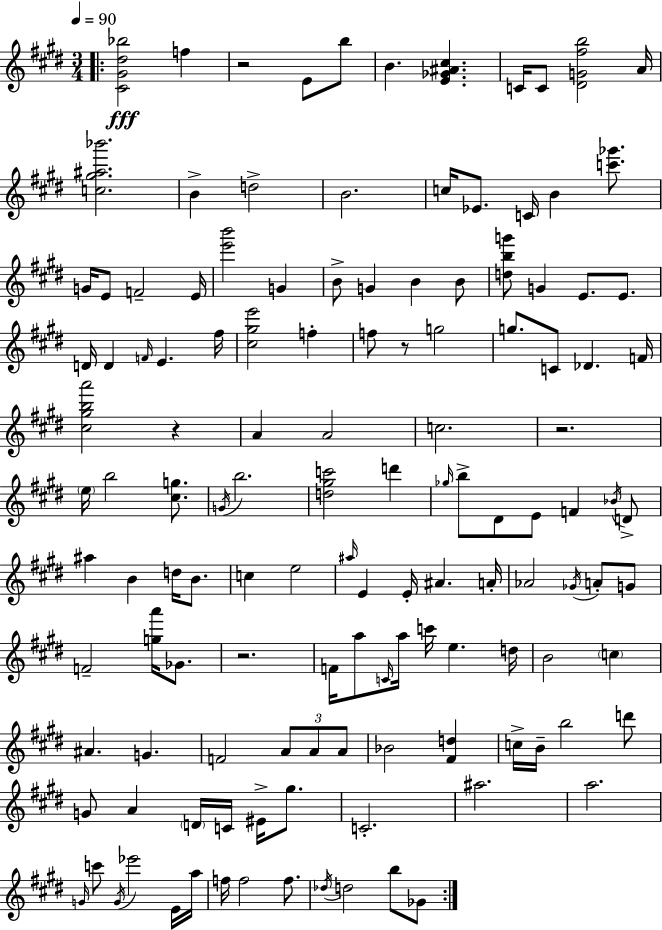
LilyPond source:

{
  \clef treble
  \numericTimeSignature
  \time 3/4
  \key e \major
  \tempo 4 = 90
  \repeat volta 2 { \bar ".|:" <cis' gis' dis'' bes''>2\fff f''4 | r2 e'8 b''8 | b'4. <e' ges' ais' cis''>4. | c'16 c'8 <dis' g' fis'' b''>2 a'16 | \break <c'' gis'' ais'' bes'''>2. | b'4-> d''2-> | b'2. | c''16 ees'8. c'16 b'4 <c''' ges'''>8. | \break g'16 e'8 f'2-- e'16 | <e''' b'''>2 g'4 | b'8-> g'4 b'4 b'8 | <d'' b'' g'''>8 g'4 e'8. e'8. | \break d'16 d'4 \grace { f'16 } e'4. fis''16 | <cis'' gis'' e'''>2 f''4-. | f''8 r8 g''2 | g''8. c'8 des'4. f'16 | \break <cis'' gis'' b'' a'''>2 r4 | a'4 a'2 | c''2. | r2. | \break \parenthesize e''16 b''2 <cis'' g''>8. | \acciaccatura { g'16 } b''2. | <d'' gis'' c'''>2 d'''4 | \grace { ges''16 } b''8-> dis'8 e'8 f'4 \acciaccatura { bes'16 } d'8-> | \break ais''4 b'4 d''16 b'8. | c''4 e''2 | \grace { ais''16 } e'4 e'16-. ais'4. a'16-. | aes'2 \acciaccatura { ges'16 } a'8-. g'8 | \break f'2-- <g'' a'''>16 ges'8. | r2. | f'16 a''8 \grace { c'16 } a''16 c'''16 e''4. d''16 | b'2 \parenthesize c''4 | \break ais'4. g'4. | f'2 \tuplet 3/2 { a'8 a'8 a'8 } | bes'2 <fis' d''>4 | c''16-> b'16-- b''2 d'''8 | \break g'8 a'4 \parenthesize d'16 c'16 eis'16-> gis''8. | c'2.-. | ais''2. | a''2. | \break \grace { g'16 } c'''8 \acciaccatura { g'16 } ees'''2 e'16 a''16 | f''16 f''2 f''8. | \acciaccatura { des''16 } d''2 b''8 ges'8 | }
}